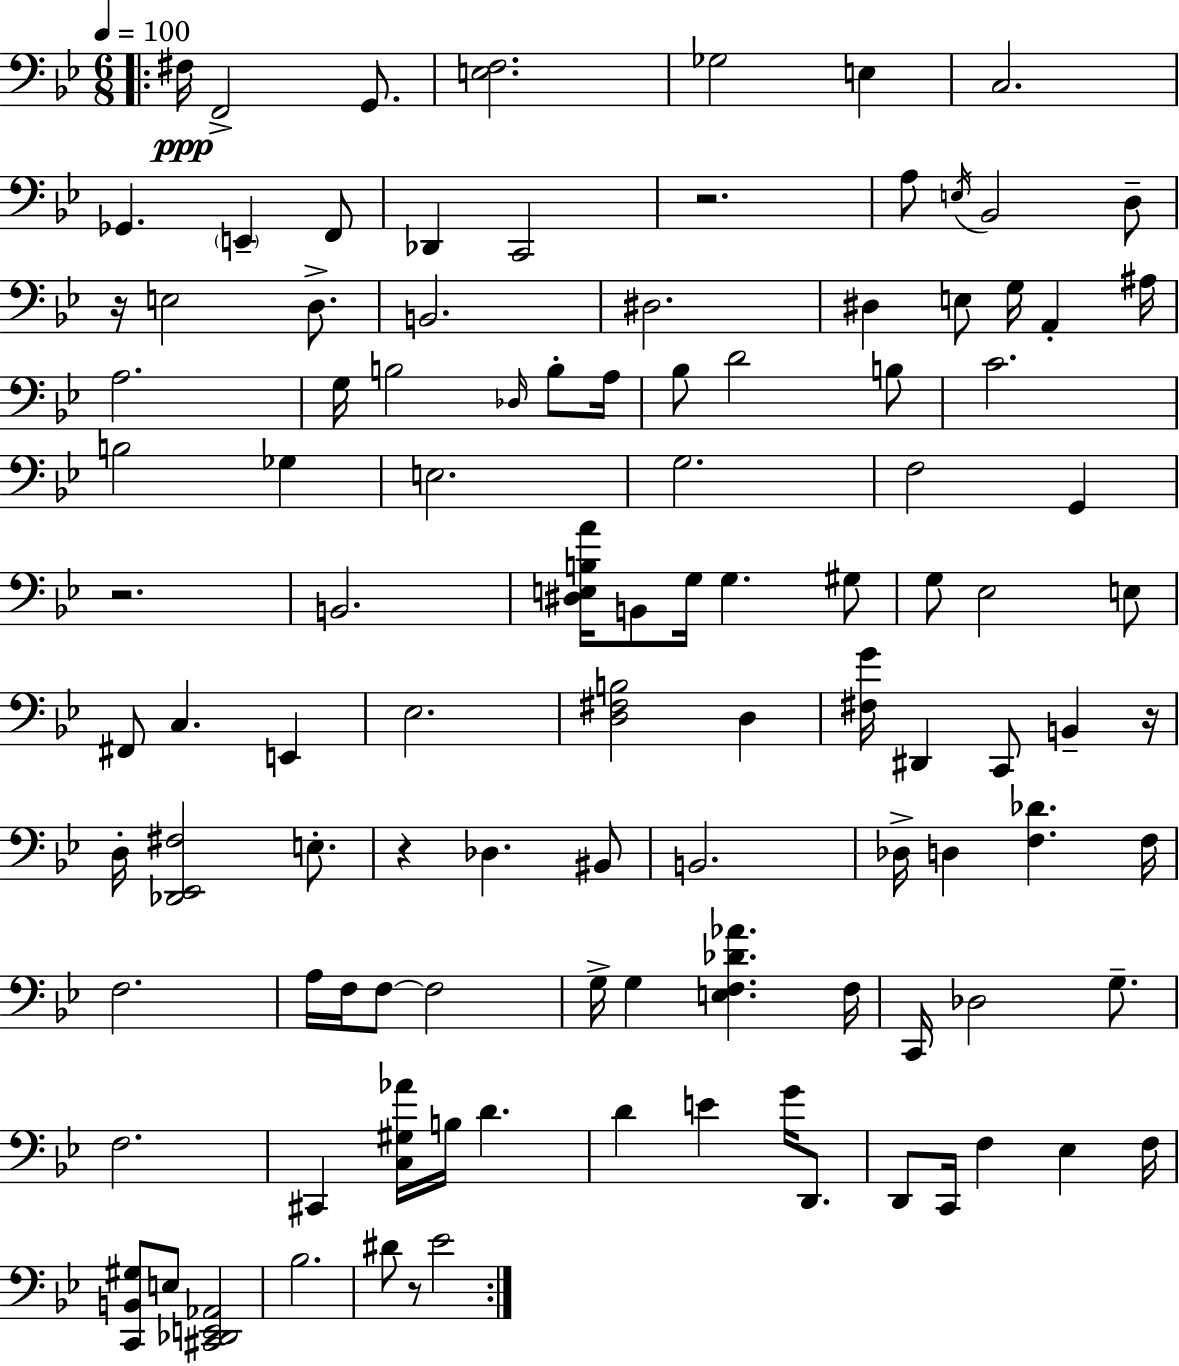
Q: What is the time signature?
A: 6/8